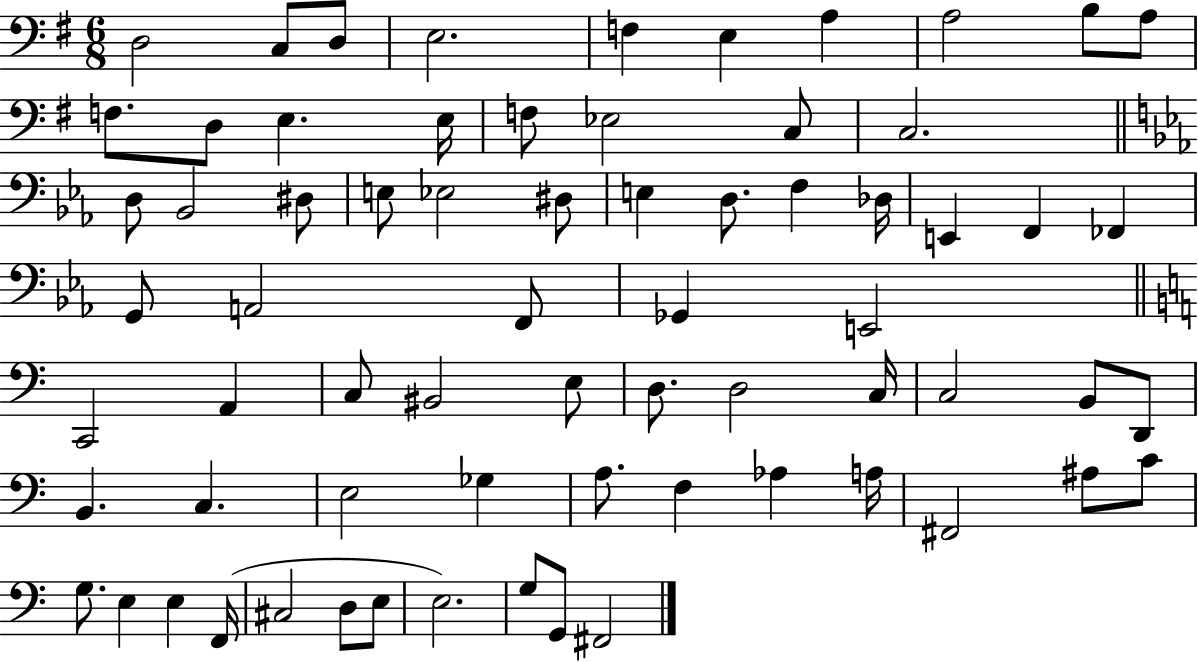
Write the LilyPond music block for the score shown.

{
  \clef bass
  \numericTimeSignature
  \time 6/8
  \key g \major
  d2 c8 d8 | e2. | f4 e4 a4 | a2 b8 a8 | \break f8. d8 e4. e16 | f8 ees2 c8 | c2. | \bar "||" \break \key ees \major d8 bes,2 dis8 | e8 ees2 dis8 | e4 d8. f4 des16 | e,4 f,4 fes,4 | \break g,8 a,2 f,8 | ges,4 e,2 | \bar "||" \break \key a \minor c,2 a,4 | c8 bis,2 e8 | d8. d2 c16 | c2 b,8 d,8 | \break b,4. c4. | e2 ges4 | a8. f4 aes4 a16 | fis,2 ais8 c'8 | \break g8. e4 e4 f,16( | cis2 d8 e8 | e2.) | g8 g,8 fis,2 | \break \bar "|."
}